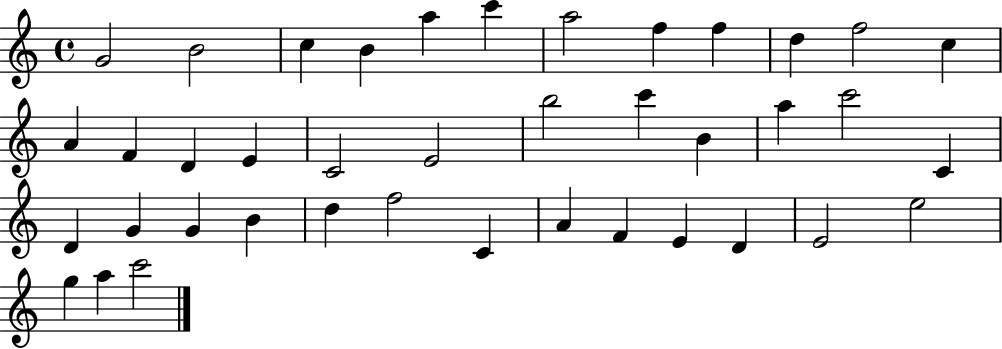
{
  \clef treble
  \time 4/4
  \defaultTimeSignature
  \key c \major
  g'2 b'2 | c''4 b'4 a''4 c'''4 | a''2 f''4 f''4 | d''4 f''2 c''4 | \break a'4 f'4 d'4 e'4 | c'2 e'2 | b''2 c'''4 b'4 | a''4 c'''2 c'4 | \break d'4 g'4 g'4 b'4 | d''4 f''2 c'4 | a'4 f'4 e'4 d'4 | e'2 e''2 | \break g''4 a''4 c'''2 | \bar "|."
}